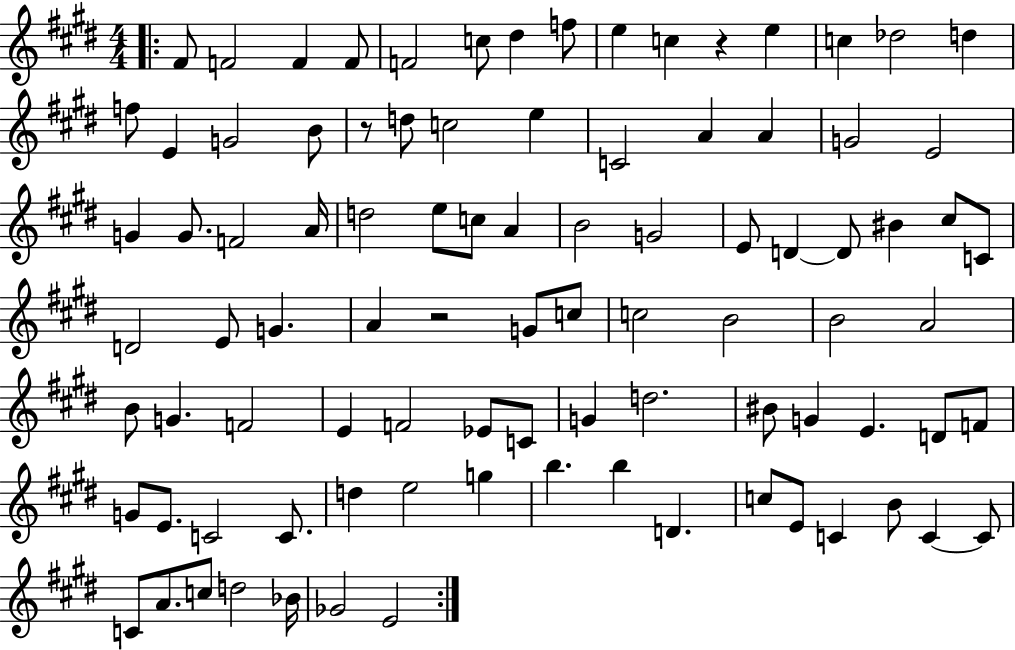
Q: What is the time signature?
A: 4/4